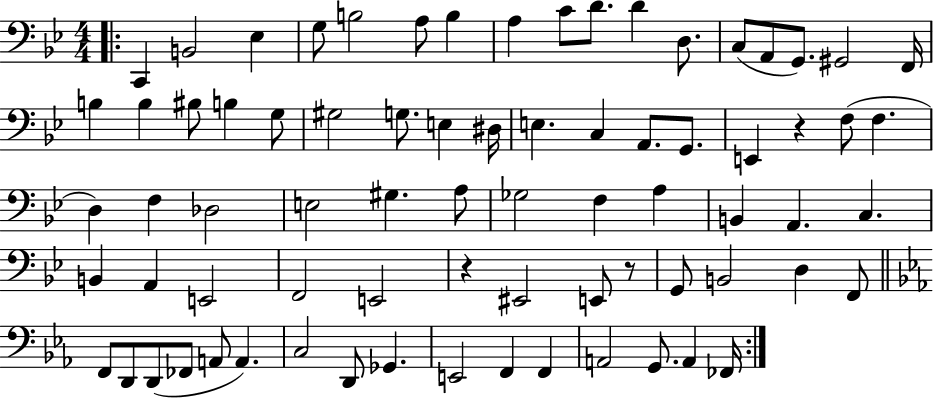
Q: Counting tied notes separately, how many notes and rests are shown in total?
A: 75